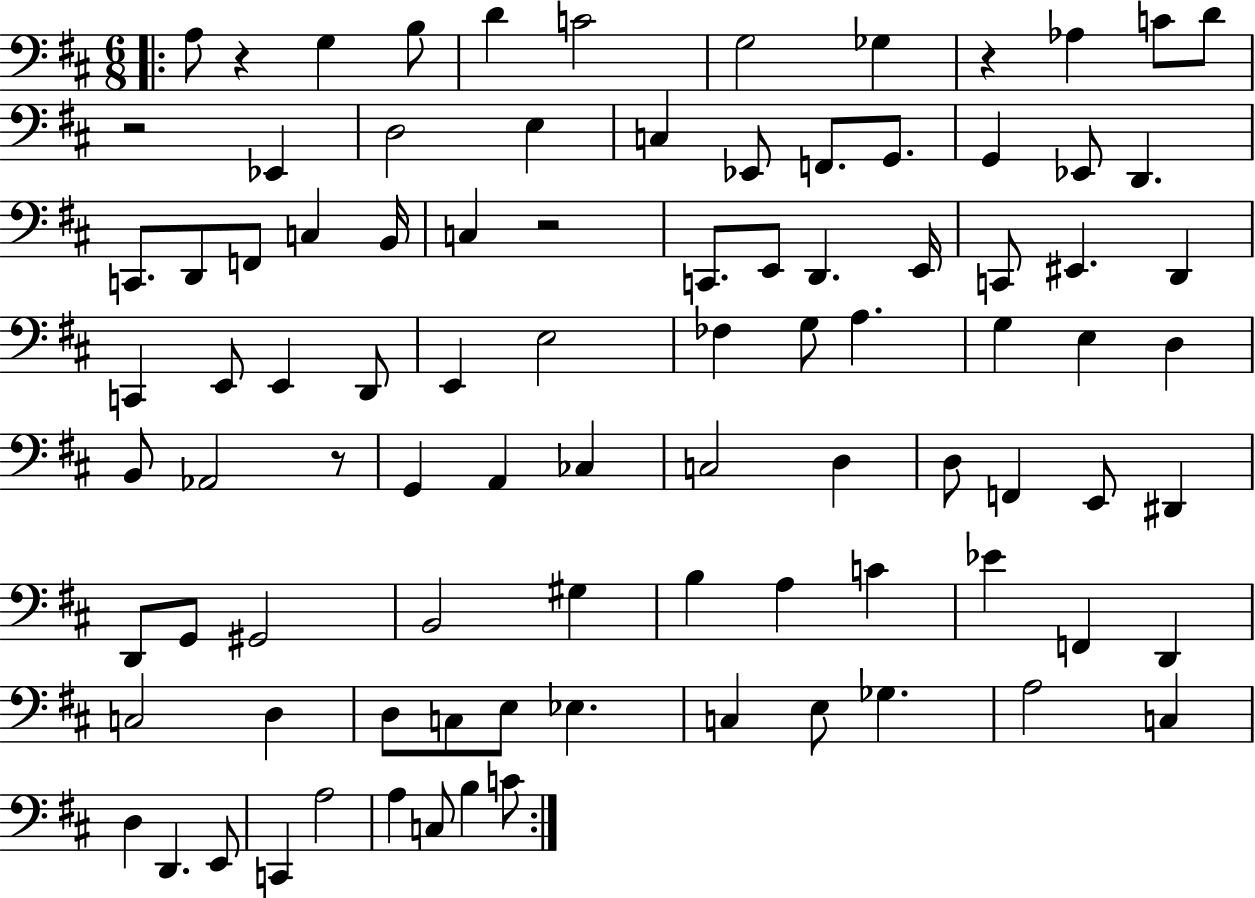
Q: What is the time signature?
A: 6/8